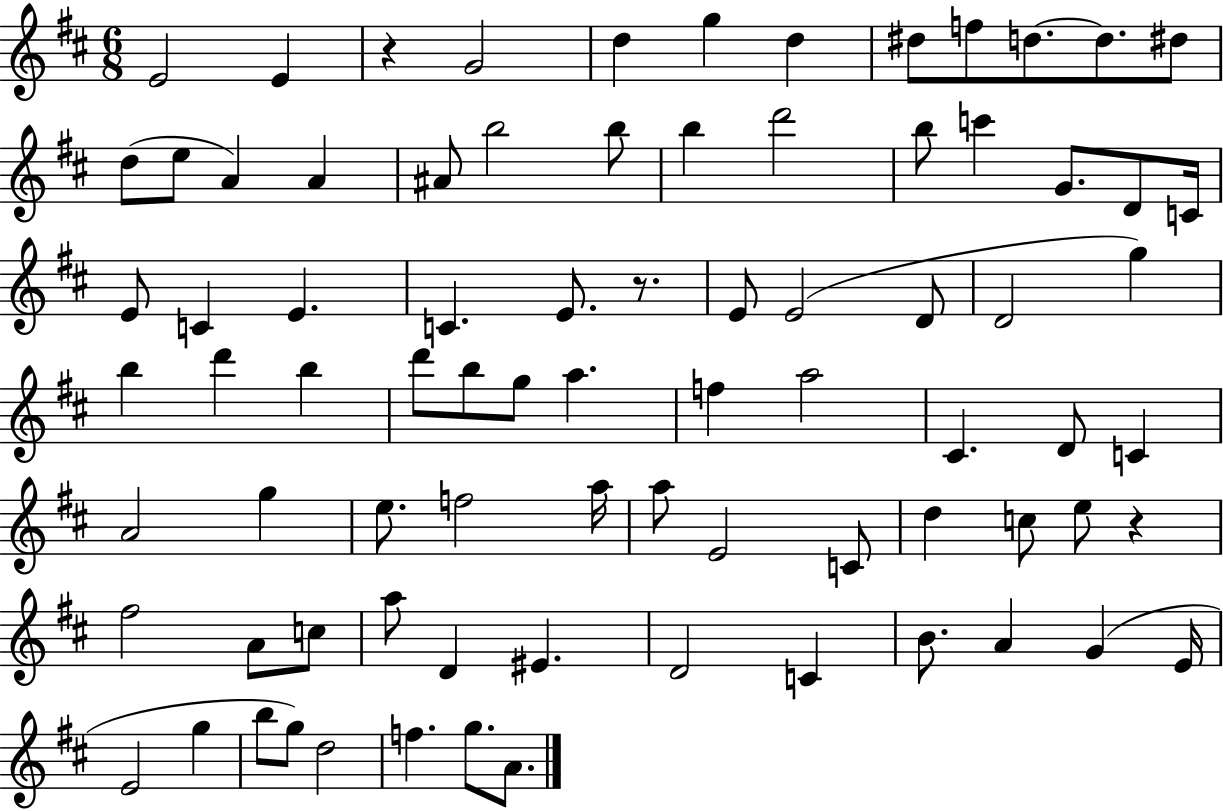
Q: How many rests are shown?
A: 3